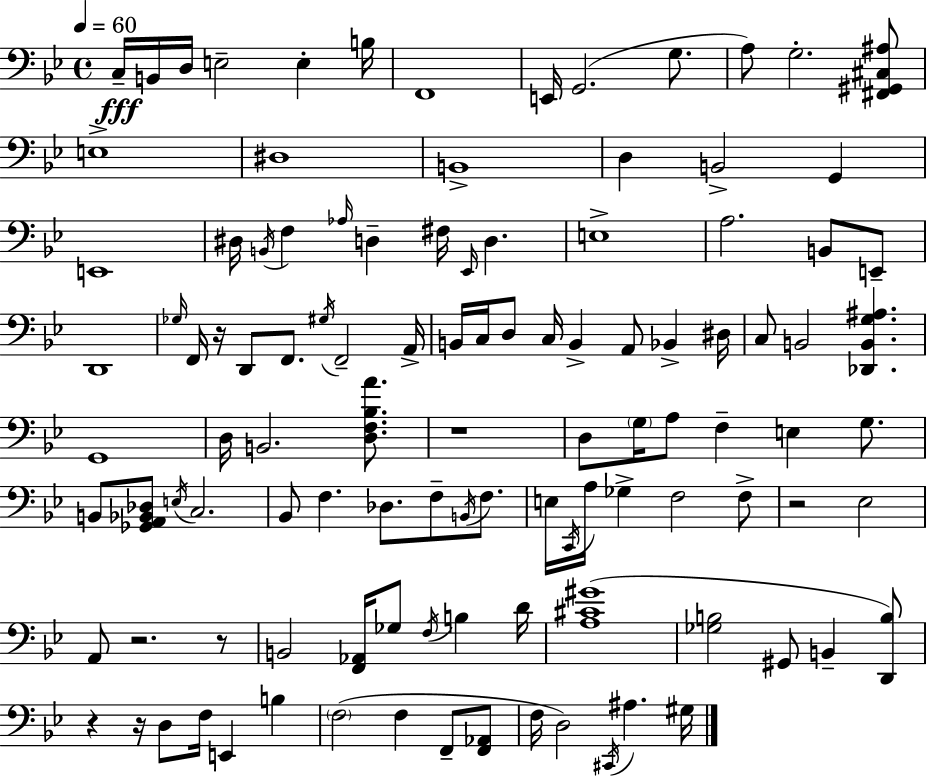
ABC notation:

X:1
T:
M:C
L:1/8
Q:1/4=60
K:Gm clef=bass
!fff!!tenuto!C,/2 =B,,/2 D,/2 !tenuto!=E,4 .=E,2 =B,/2 | F,,8 | =E,,/2 (G,,6 G,3/2 | A,) .G,6 [^F,,^G,,^C,^A,] |
!accent!=E,8 | ^D,8 | !accent!=B,,8 | D,2 !accent!=B,,4 G,,2 |
=E,,8 | ^D,/2 {/=B,,/2} F,2 {_A,/2} !tenuto!=D,2 ^F,/2 {E,,/2} =D,3 | !accent!=E,8 | A,6 =B,, !tenuto!=E,, |
D,,8 | {_G,/2} F,,/2 z/2 D,, F,,3/2 {/^G,/2} !tenuto!F,,4 !accent!A,,/2 | =B,,/2 C,/2 D, C,/2 !accent!=B,,2 A,, !accent!_B,,2 ^D,/2 | C, =B,,4 [_D,,=B,,G,^A,]3 |
G,,8 | D,/2 =B,,6 [D,F,_B,A]3/2 | z8 | D, G,/2 A, !tenuto!F,2 =E,2 G,3/2 |
=B,, [_G,,A,,_B,,_D,] {/=E,/2} C,6 | B,, F,3 _D,3/2 !tenuto!F, {/=B,,/2} F,3/2 | =E,/2 {/C,,/2} A,/2 !accent!_G,2 F,4 !accent!F, | z4 E,4 |
A,, z6 z | =B,,4 [F,,_A,,]/2 _G, {/F,/2} =B,2 D/2 | ([A,^C^G]8 | [_G,=B,]4 ^G,, !tenuto!=B,,2 [D,,=B,]) |
z2 z/2 D, F,/2 =E,,2 =B,2 | (F,4 F,2 !tenuto!F,, [F,,_A,,] | F,/2 D,4) {/^C,,/2} ^A,3 ^G,/2 |]